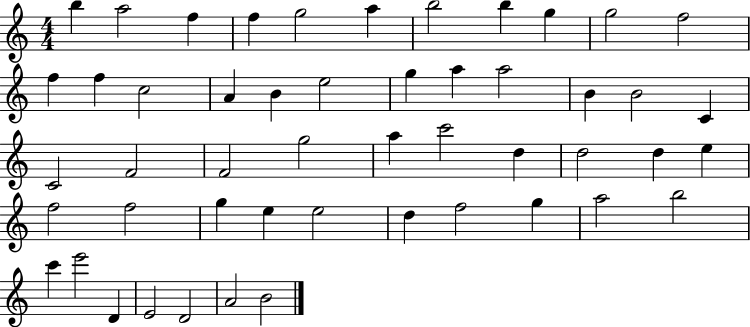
{
  \clef treble
  \numericTimeSignature
  \time 4/4
  \key c \major
  b''4 a''2 f''4 | f''4 g''2 a''4 | b''2 b''4 g''4 | g''2 f''2 | \break f''4 f''4 c''2 | a'4 b'4 e''2 | g''4 a''4 a''2 | b'4 b'2 c'4 | \break c'2 f'2 | f'2 g''2 | a''4 c'''2 d''4 | d''2 d''4 e''4 | \break f''2 f''2 | g''4 e''4 e''2 | d''4 f''2 g''4 | a''2 b''2 | \break c'''4 e'''2 d'4 | e'2 d'2 | a'2 b'2 | \bar "|."
}